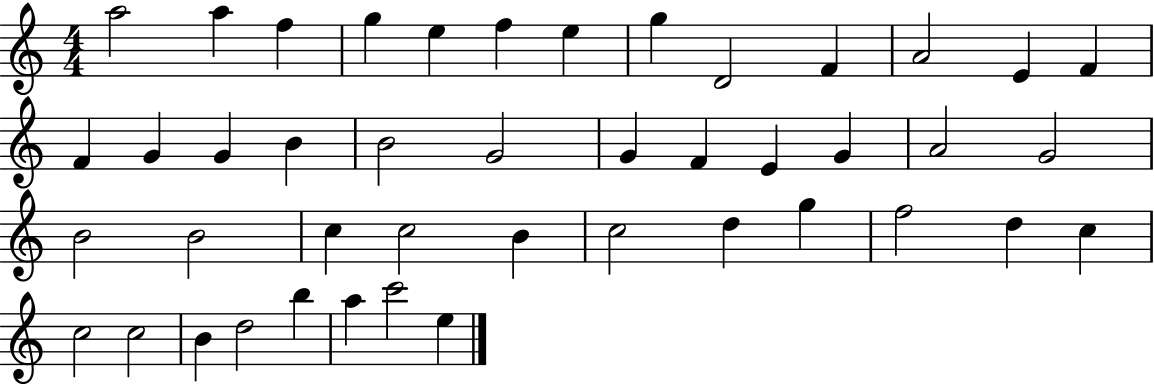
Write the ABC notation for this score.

X:1
T:
M:4/4
L:1/8
K:C
a4 a2 f2 | g2 e2 f2 e2 | g2 D4 F2 | A4 E2 F2 |
F2 G2 G2 B2 | B4 G4 | G2 F2 E2 G2 | A4 G4 |
B4 B4 | c2 c4 B2 | c4 d2 g2 | f4 d2 c2 |
c4 c4 | B2 d4 b2 | a2 c'4 e2 |]